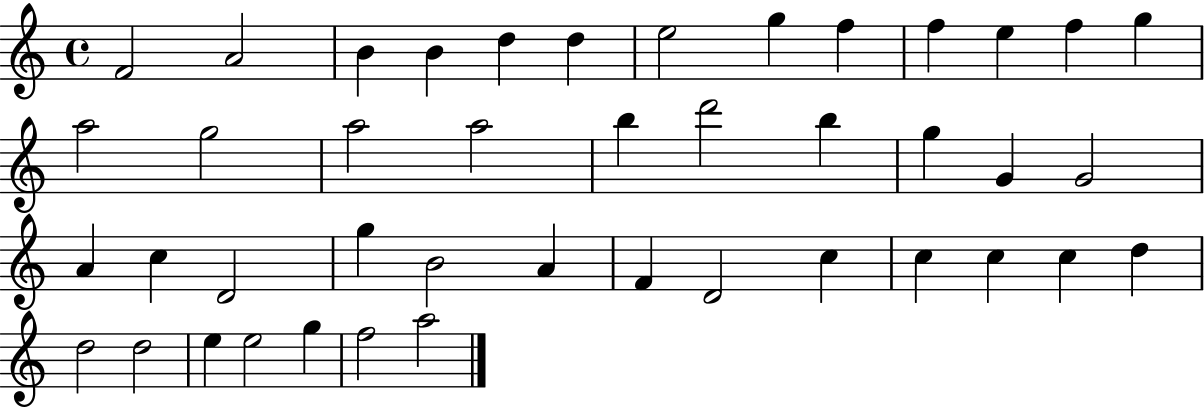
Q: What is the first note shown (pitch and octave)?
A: F4